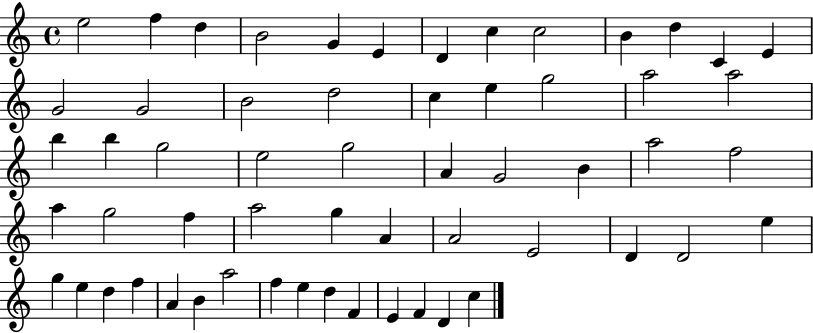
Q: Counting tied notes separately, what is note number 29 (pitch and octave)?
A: G4